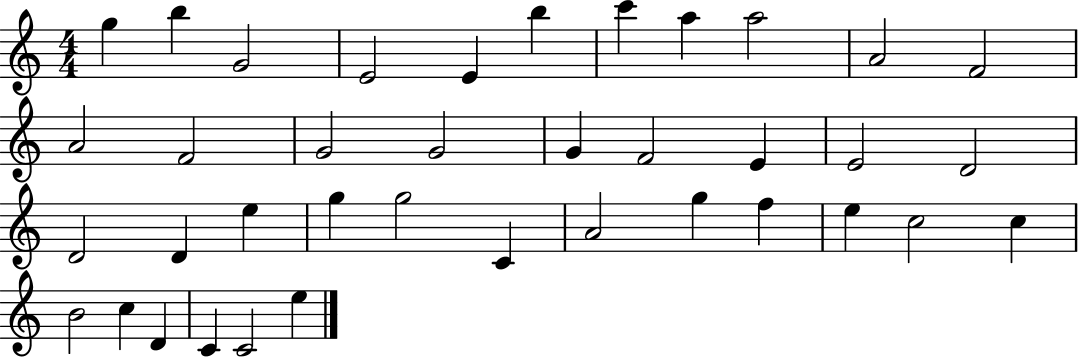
{
  \clef treble
  \numericTimeSignature
  \time 4/4
  \key c \major
  g''4 b''4 g'2 | e'2 e'4 b''4 | c'''4 a''4 a''2 | a'2 f'2 | \break a'2 f'2 | g'2 g'2 | g'4 f'2 e'4 | e'2 d'2 | \break d'2 d'4 e''4 | g''4 g''2 c'4 | a'2 g''4 f''4 | e''4 c''2 c''4 | \break b'2 c''4 d'4 | c'4 c'2 e''4 | \bar "|."
}